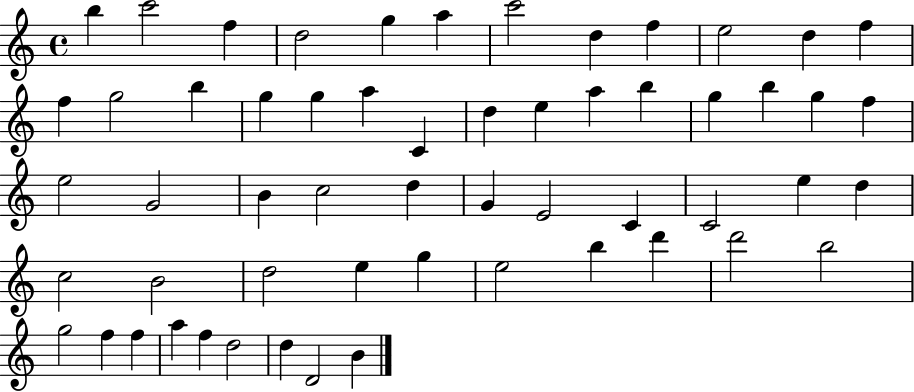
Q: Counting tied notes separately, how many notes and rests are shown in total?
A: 57